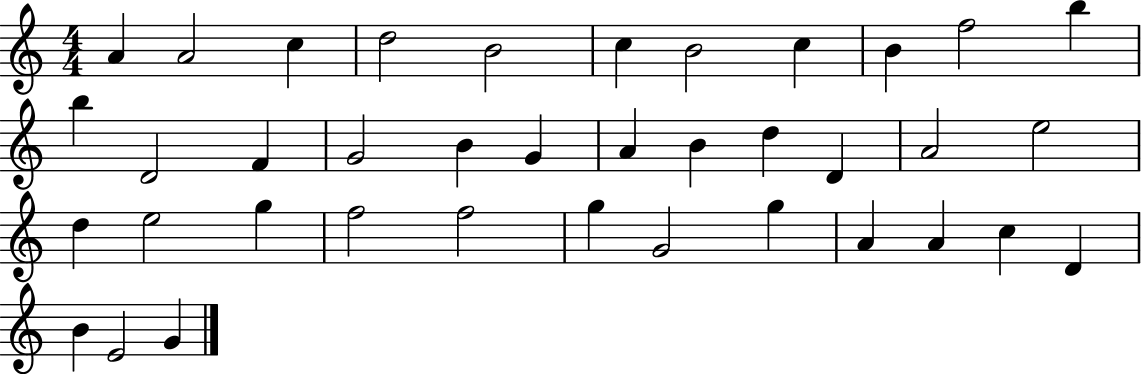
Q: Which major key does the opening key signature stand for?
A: C major